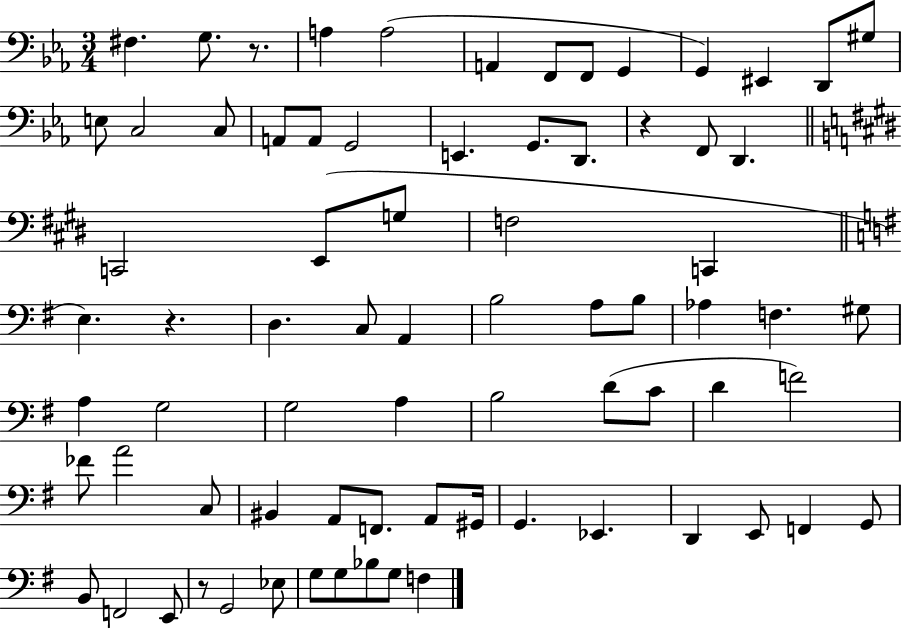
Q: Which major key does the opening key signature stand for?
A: Eb major